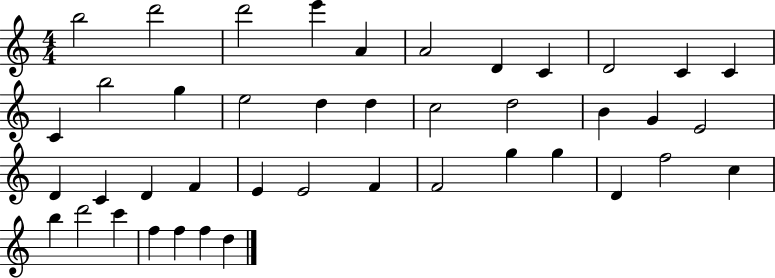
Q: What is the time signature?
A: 4/4